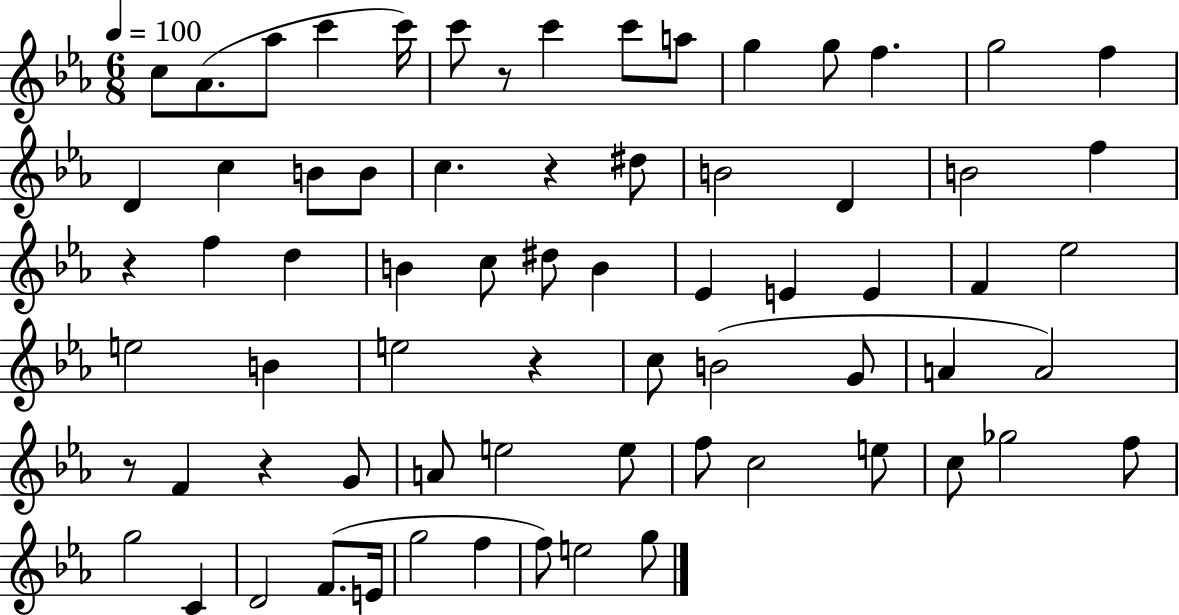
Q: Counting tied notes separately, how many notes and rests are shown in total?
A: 70